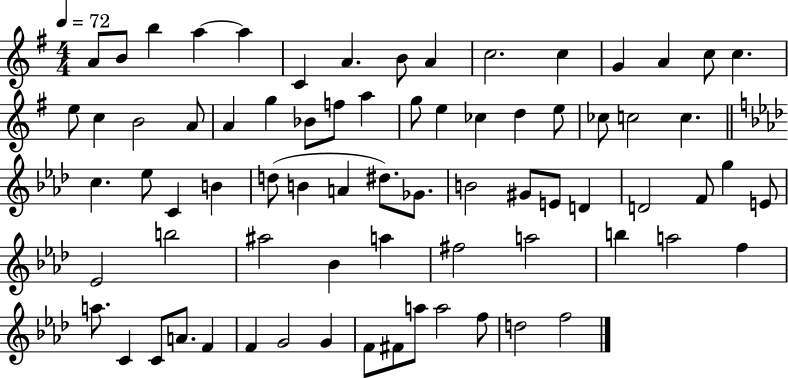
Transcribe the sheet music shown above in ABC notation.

X:1
T:
M:4/4
L:1/8
Q:1/4=72
K:G
A B b2 a2- a2 | C2 A3 B A2 | c6 c2 | G2 A2 c c3 |
e c2 B4 A | A2 g2 _B =f a2 | g e2 _c2 d2 e | _c =c4 =c3 ||
K:Ab
c3 e C2 =B2 | (=d =B2 =A2 ^d3/2) _G3/2 | =B4 ^G =E =D2 | =D4 F g2 =E |
E4 =b4 | ^a4 B2 =a2 | ^f4 =a4 | =b2 =a4 f2 |
=a3/2 C2 C =A3/2 F2 | F2 G4 G2 | F ^F =a =a4 =f | =d4 f4 |]